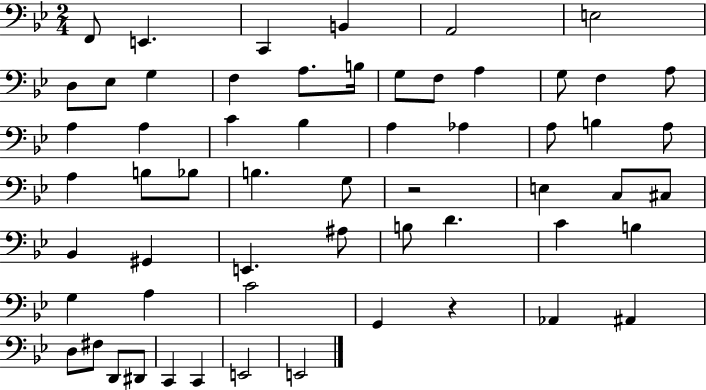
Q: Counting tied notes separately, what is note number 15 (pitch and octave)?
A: A3